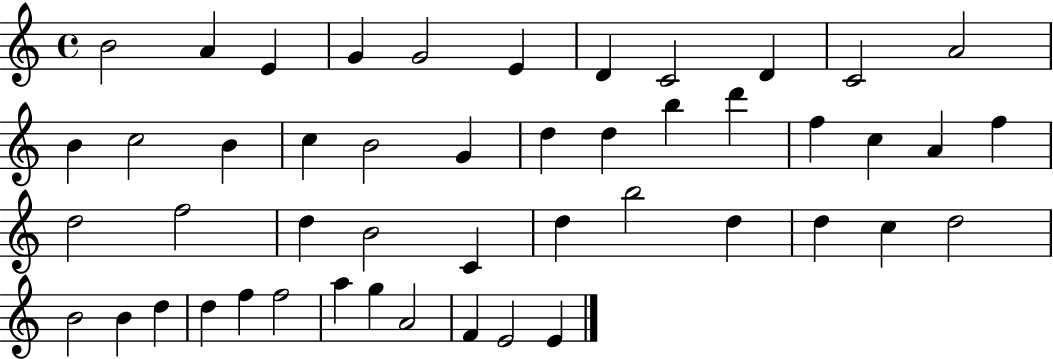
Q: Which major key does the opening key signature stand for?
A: C major